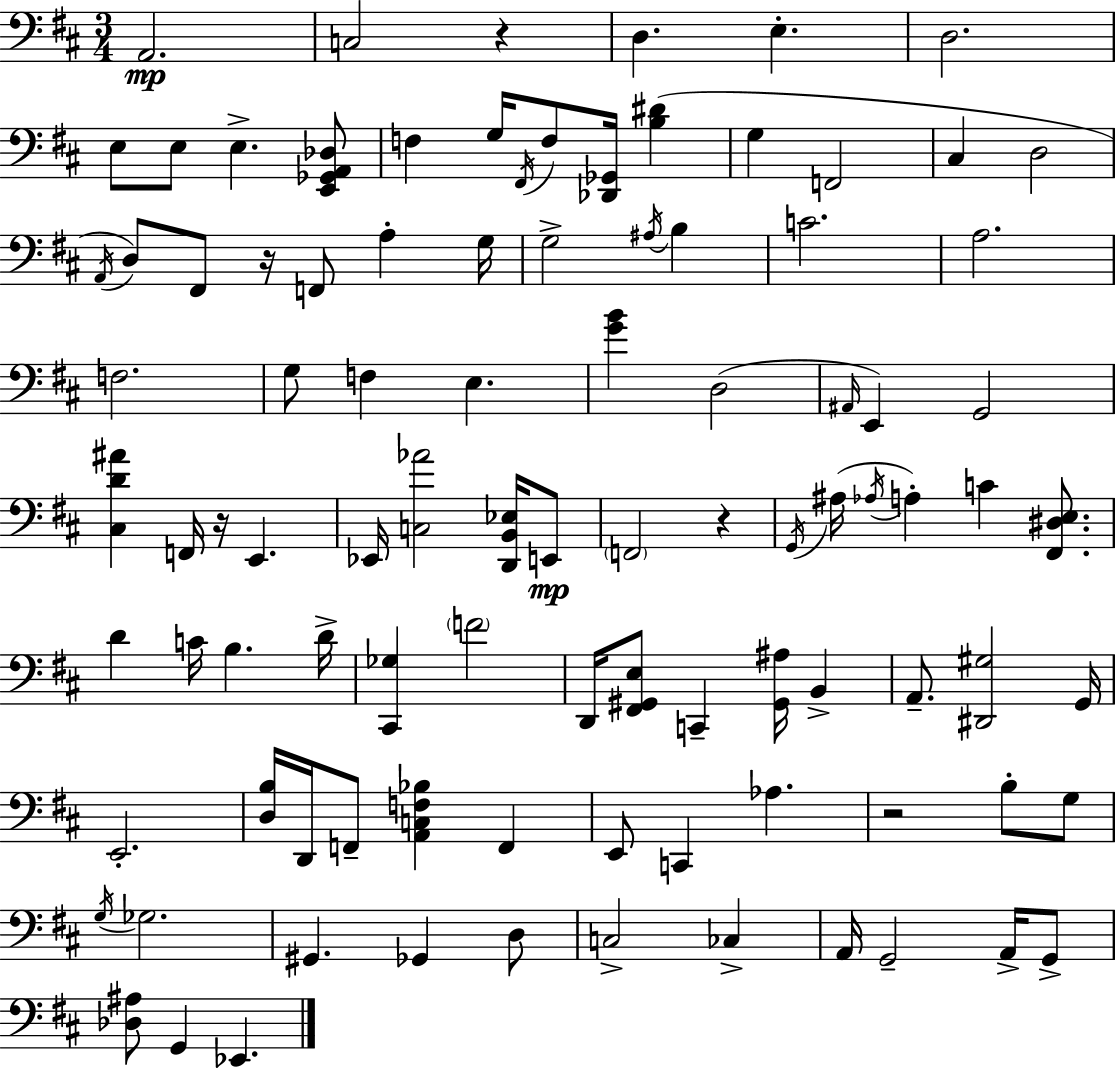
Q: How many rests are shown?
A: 5